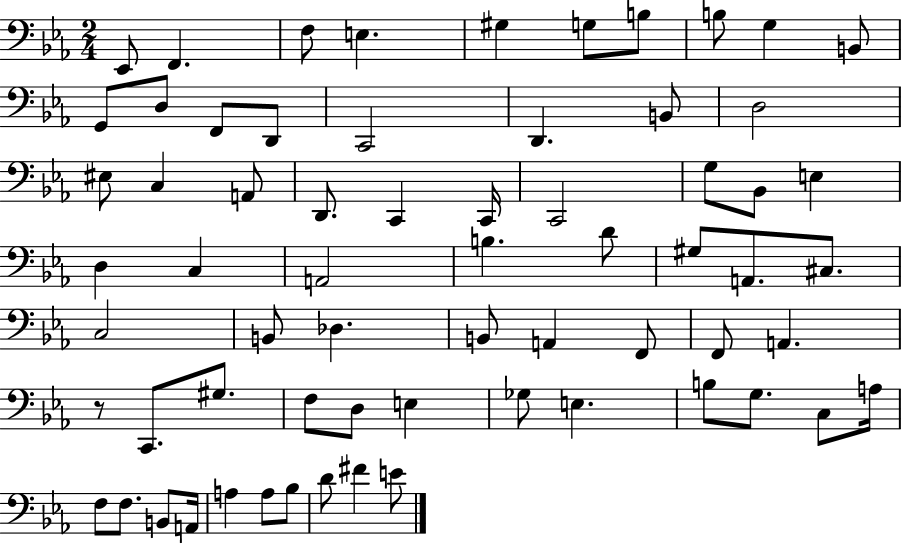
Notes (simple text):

Eb2/e F2/q. F3/e E3/q. G#3/q G3/e B3/e B3/e G3/q B2/e G2/e D3/e F2/e D2/e C2/h D2/q. B2/e D3/h E#3/e C3/q A2/e D2/e. C2/q C2/s C2/h G3/e Bb2/e E3/q D3/q C3/q A2/h B3/q. D4/e G#3/e A2/e. C#3/e. C3/h B2/e Db3/q. B2/e A2/q F2/e F2/e A2/q. R/e C2/e. G#3/e. F3/e D3/e E3/q Gb3/e E3/q. B3/e G3/e. C3/e A3/s F3/e F3/e. B2/e A2/s A3/q A3/e Bb3/e D4/e F#4/q E4/e